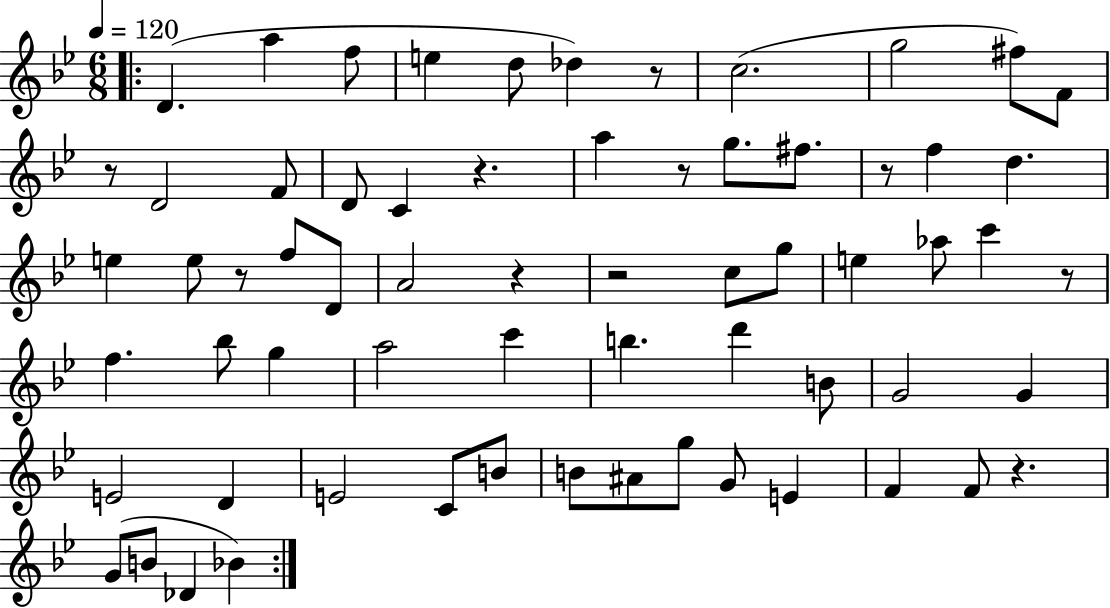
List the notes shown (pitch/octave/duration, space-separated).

D4/q. A5/q F5/e E5/q D5/e Db5/q R/e C5/h. G5/h F#5/e F4/e R/e D4/h F4/e D4/e C4/q R/q. A5/q R/e G5/e. F#5/e. R/e F5/q D5/q. E5/q E5/e R/e F5/e D4/e A4/h R/q R/h C5/e G5/e E5/q Ab5/e C6/q R/e F5/q. Bb5/e G5/q A5/h C6/q B5/q. D6/q B4/e G4/h G4/q E4/h D4/q E4/h C4/e B4/e B4/e A#4/e G5/e G4/e E4/q F4/q F4/e R/q. G4/e B4/e Db4/q Bb4/q